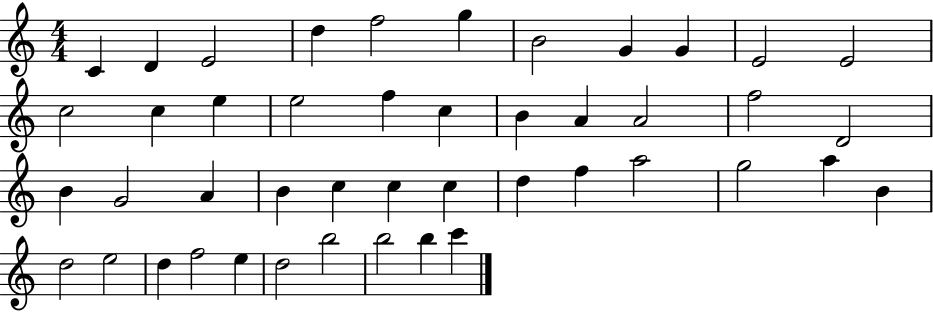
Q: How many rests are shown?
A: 0